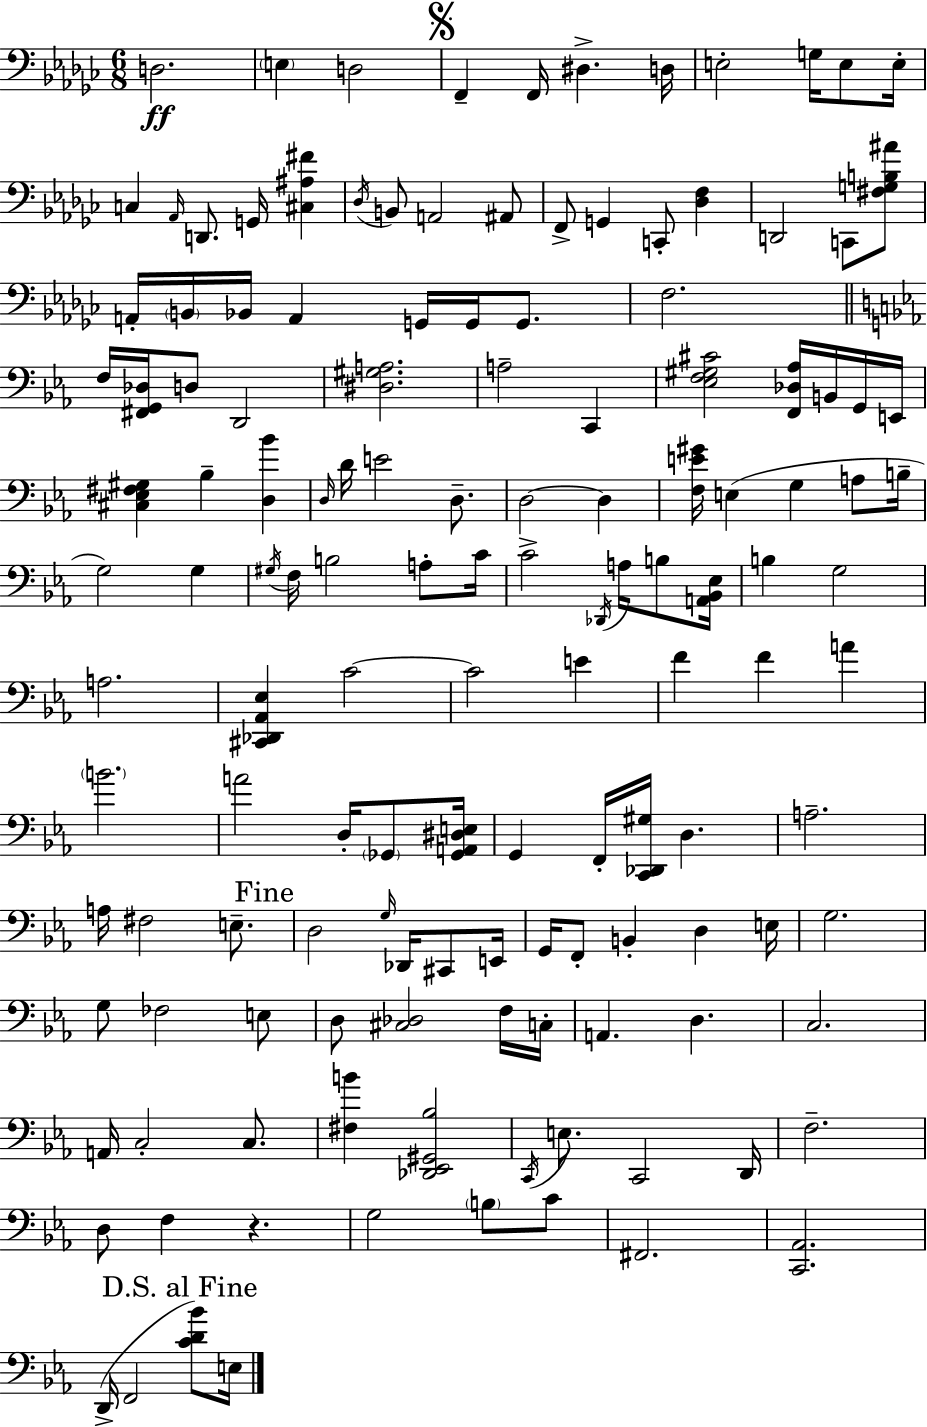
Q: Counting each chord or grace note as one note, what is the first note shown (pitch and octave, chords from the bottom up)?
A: D3